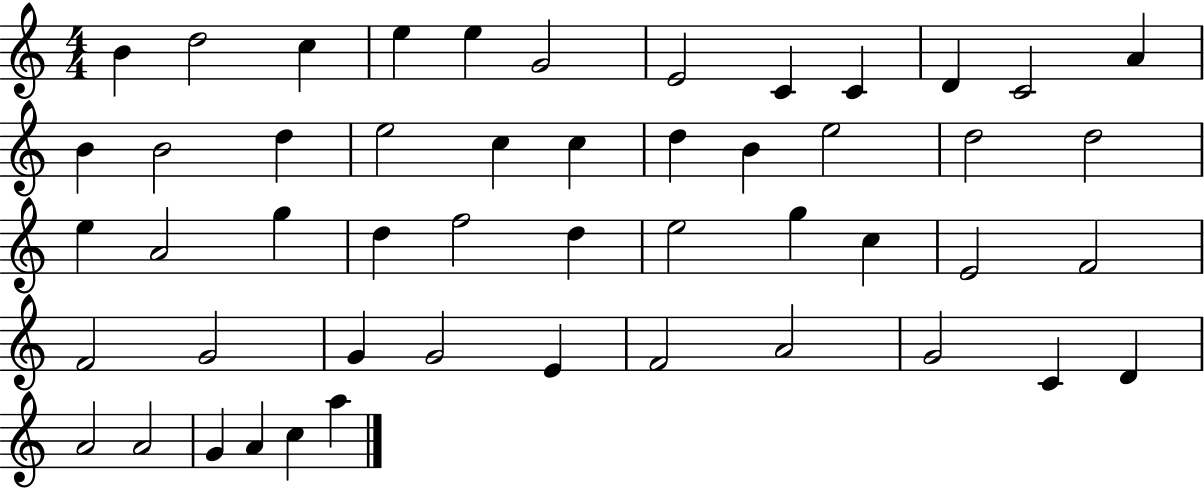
{
  \clef treble
  \numericTimeSignature
  \time 4/4
  \key c \major
  b'4 d''2 c''4 | e''4 e''4 g'2 | e'2 c'4 c'4 | d'4 c'2 a'4 | \break b'4 b'2 d''4 | e''2 c''4 c''4 | d''4 b'4 e''2 | d''2 d''2 | \break e''4 a'2 g''4 | d''4 f''2 d''4 | e''2 g''4 c''4 | e'2 f'2 | \break f'2 g'2 | g'4 g'2 e'4 | f'2 a'2 | g'2 c'4 d'4 | \break a'2 a'2 | g'4 a'4 c''4 a''4 | \bar "|."
}